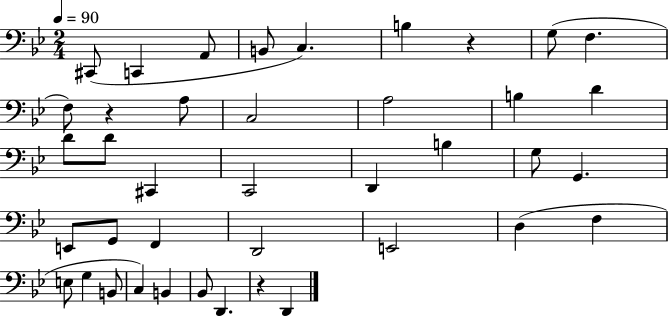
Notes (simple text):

C#2/e C2/q A2/e B2/e C3/q. B3/q R/q G3/e F3/q. F3/e R/q A3/e C3/h A3/h B3/q D4/q D4/e D4/e C#2/q C2/h D2/q B3/q G3/e G2/q. E2/e G2/e F2/q D2/h E2/h D3/q F3/q E3/e G3/q B2/e C3/q B2/q Bb2/e D2/q. R/q D2/q